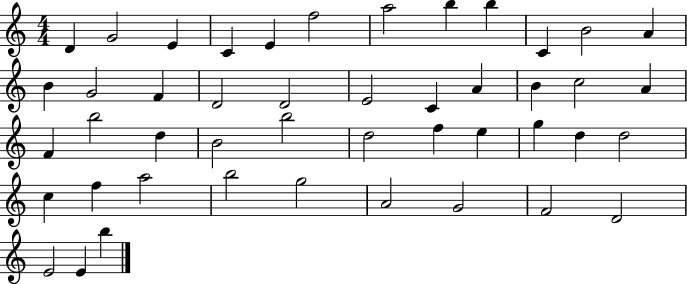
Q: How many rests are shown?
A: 0